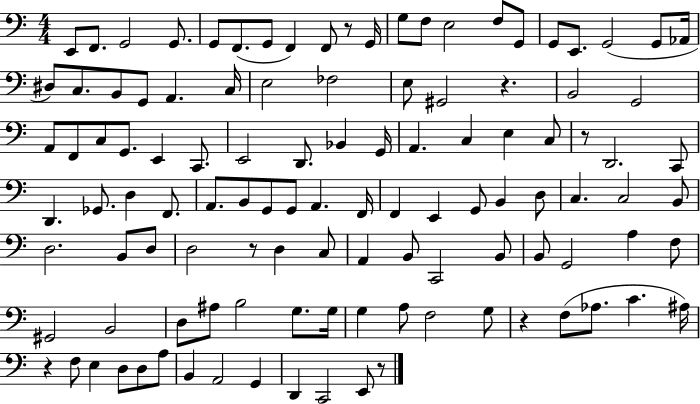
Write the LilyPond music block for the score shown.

{
  \clef bass
  \numericTimeSignature
  \time 4/4
  \key c \major
  e,8 f,8. g,2 g,8. | g,8 f,8.( g,8 f,4) f,8 r8 g,16 | g8 f8 e2 f8 g,8 | g,8 e,8. g,2( g,8 aes,16 | \break dis8) c8. b,8 g,8 a,4. c16 | e2 fes2 | e8 gis,2 r4. | b,2 g,2 | \break a,8 f,8 c8 g,8. e,4 c,8. | e,2 d,8. bes,4 g,16 | a,4. c4 e4 c8 | r8 d,2. c,8 | \break d,4. ges,8. d4 f,8. | a,8. b,8 g,8 g,8 a,4. f,16 | f,4 e,4 g,8 b,4 d8 | c4. c2 b,8 | \break d2. b,8 d8 | d2 r8 d4 c8 | a,4 b,8 c,2 b,8 | b,8 g,2 a4 f8 | \break gis,2 b,2 | d8 ais8 b2 g8. g16 | g4 a8 f2 g8 | r4 f8( aes8. c'4. ais16) | \break r4 f8 e4 d8 d8 a8 | b,4 a,2 g,4 | d,4 c,2 e,8 r8 | \bar "|."
}